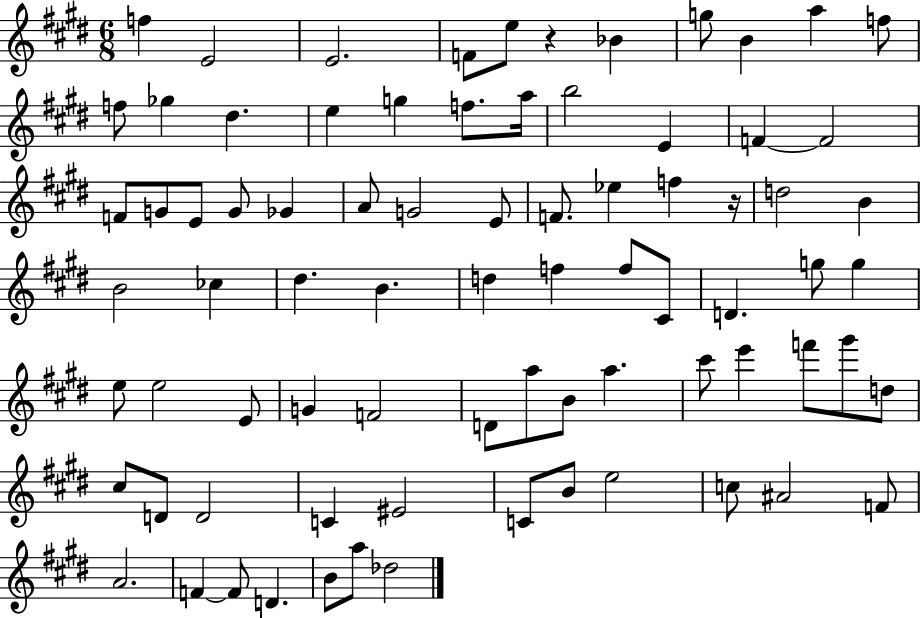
X:1
T:
M:6/8
L:1/8
K:E
=f2 E4 | E6 | =F e z2 _B2 | =g B2 a2 =f |
=f _g2 d3 | e2 =g2 =f3/2 a/2 | b4 E2 | =F2- =F4 |
=F =G E =G _G2 | A =G4 E | =F3/2 _e2 =f2 z/2 | =d4 B2 |
B4 _c2 | d3 B3 | =d2 =f2 =f C | =D3 =g =g2 |
e e4 E | =G2 =F4 | =D a B a3 | c' e'2 =f' g' =d |
c =D =D4 | =C2 ^E4 | =C B e4 | =c ^A4 =F |
A6 | =F2- =F =D3 | B a _d4 |]